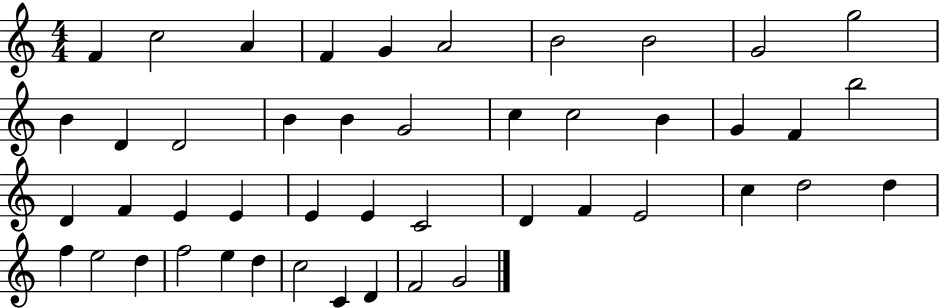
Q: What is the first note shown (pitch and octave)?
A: F4